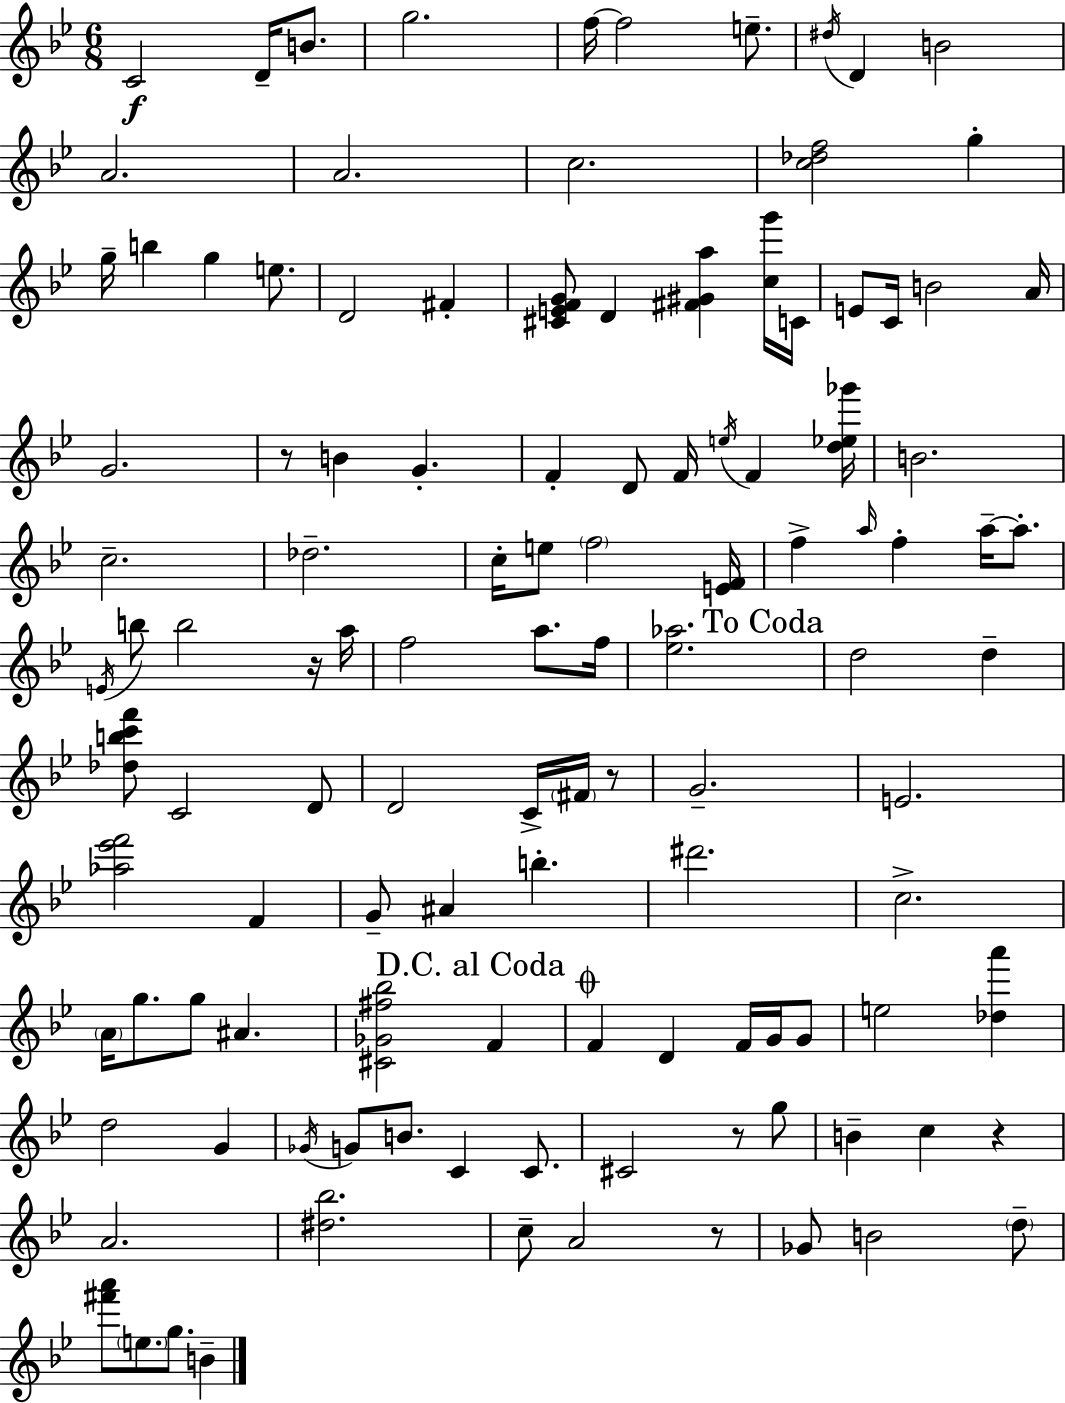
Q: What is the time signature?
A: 6/8